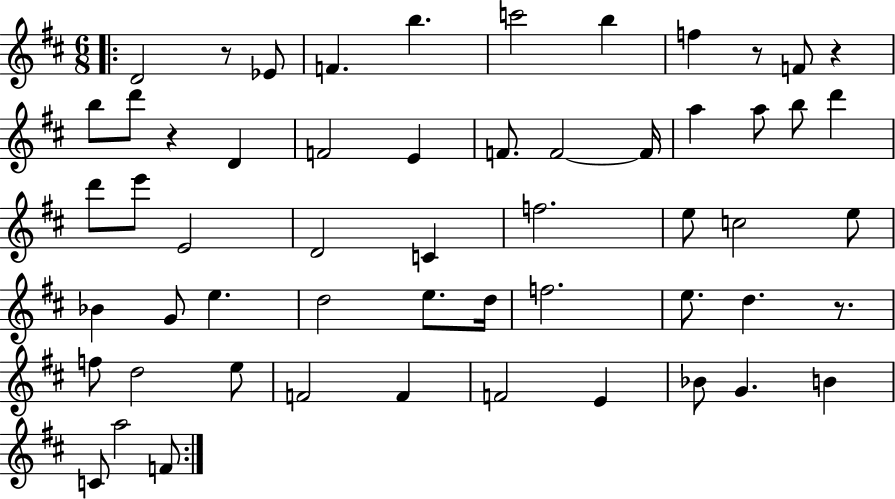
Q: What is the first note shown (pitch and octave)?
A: D4